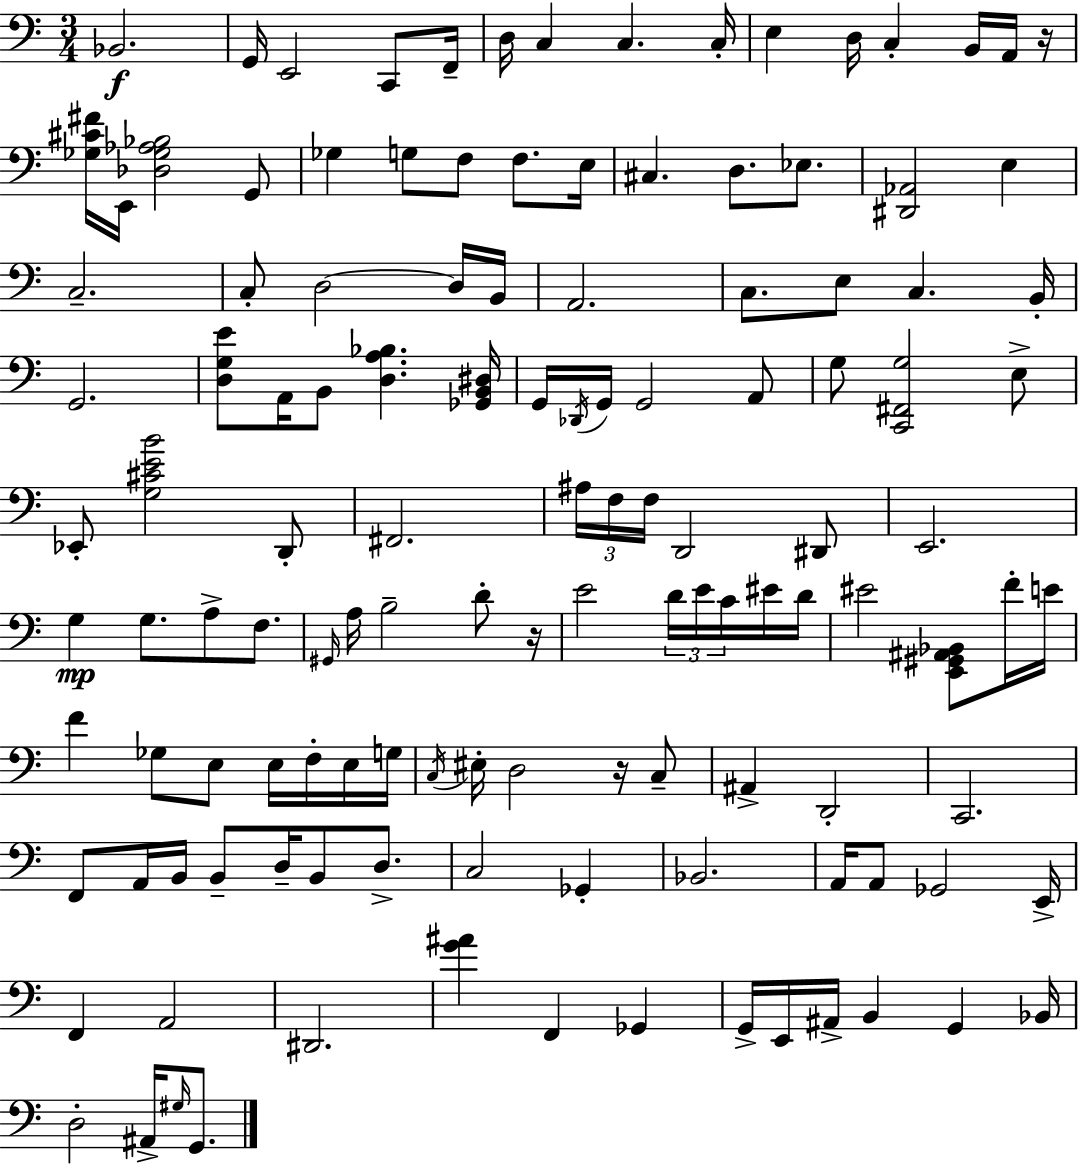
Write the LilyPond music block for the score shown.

{
  \clef bass
  \numericTimeSignature
  \time 3/4
  \key a \minor
  bes,2.\f | g,16 e,2 c,8 f,16-- | d16 c4 c4. c16-. | e4 d16 c4-. b,16 a,16 r16 | \break <ges cis' fis'>16 e,16 <des ges aes bes>2 g,8 | ges4 g8 f8 f8. e16 | cis4. d8. ees8. | <dis, aes,>2 e4 | \break c2.-- | c8-. d2~ d16 b,16 | a,2. | c8. e8 c4. b,16-. | \break g,2. | <d g e'>8 a,16 b,8 <d a bes>4. <ges, b, dis>16 | g,16 \acciaccatura { des,16 } g,16 g,2 a,8 | g8 <c, fis, g>2 e8-> | \break ees,8-. <g cis' e' b'>2 d,8-. | fis,2. | \tuplet 3/2 { ais16 f16 f16 } d,2 dis,8 | e,2. | \break g4\mp g8. a8-> f8. | \grace { gis,16 } a16 b2-- d'8-. r16 | e'2 \tuplet 3/2 { d'16 e'16 c'16 } eis'16 d'16 | eis'2 <e, gis, ais, bes,>8 f'16-. e'16 | \break f'4 ges8 e8 e16 f16-. e16 g16 | \acciaccatura { c16 } eis16-. d2 r16 c8-- | ais,4-> d,2-. | c,2. | \break f,8 a,16 b,16 b,8-- d16-- b,8 d8.-> | c2 ges,4-. | bes,2. | a,16 a,8 ges,2 e,16-> | \break f,4 a,2 | dis,2. | <g' ais'>4 f,4 ges,4 | g,16-> e,16 ais,16-> b,4 g,4 bes,16 | \break d2-. ais,16-> \grace { gis16 } g,8. | \bar "|."
}